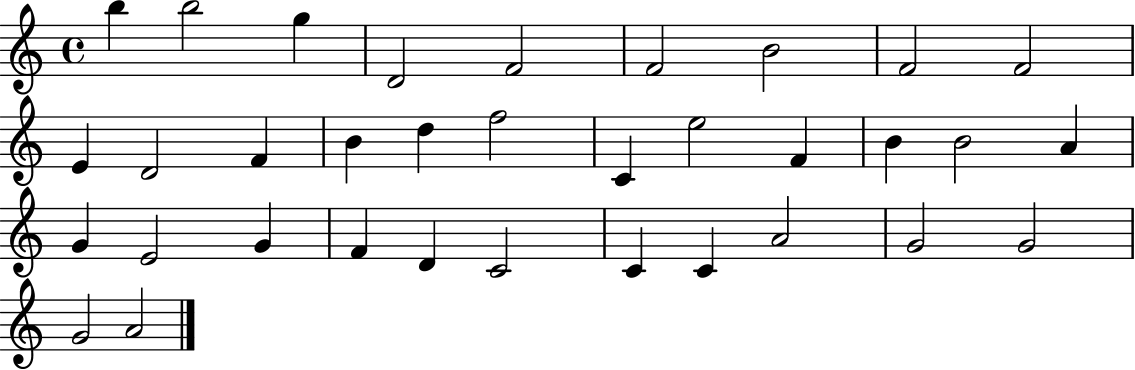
{
  \clef treble
  \time 4/4
  \defaultTimeSignature
  \key c \major
  b''4 b''2 g''4 | d'2 f'2 | f'2 b'2 | f'2 f'2 | \break e'4 d'2 f'4 | b'4 d''4 f''2 | c'4 e''2 f'4 | b'4 b'2 a'4 | \break g'4 e'2 g'4 | f'4 d'4 c'2 | c'4 c'4 a'2 | g'2 g'2 | \break g'2 a'2 | \bar "|."
}